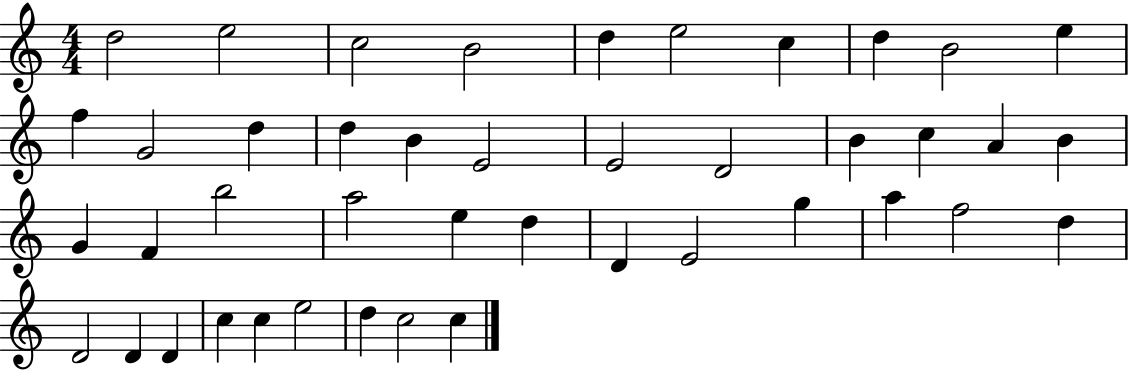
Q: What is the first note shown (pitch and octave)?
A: D5